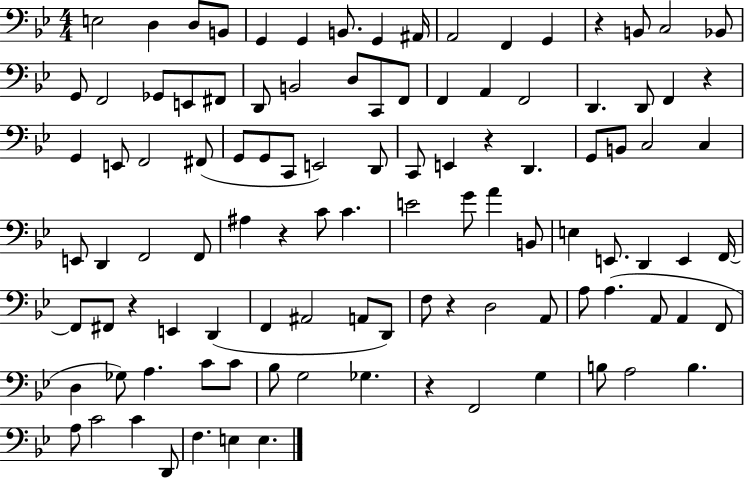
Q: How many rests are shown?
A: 7